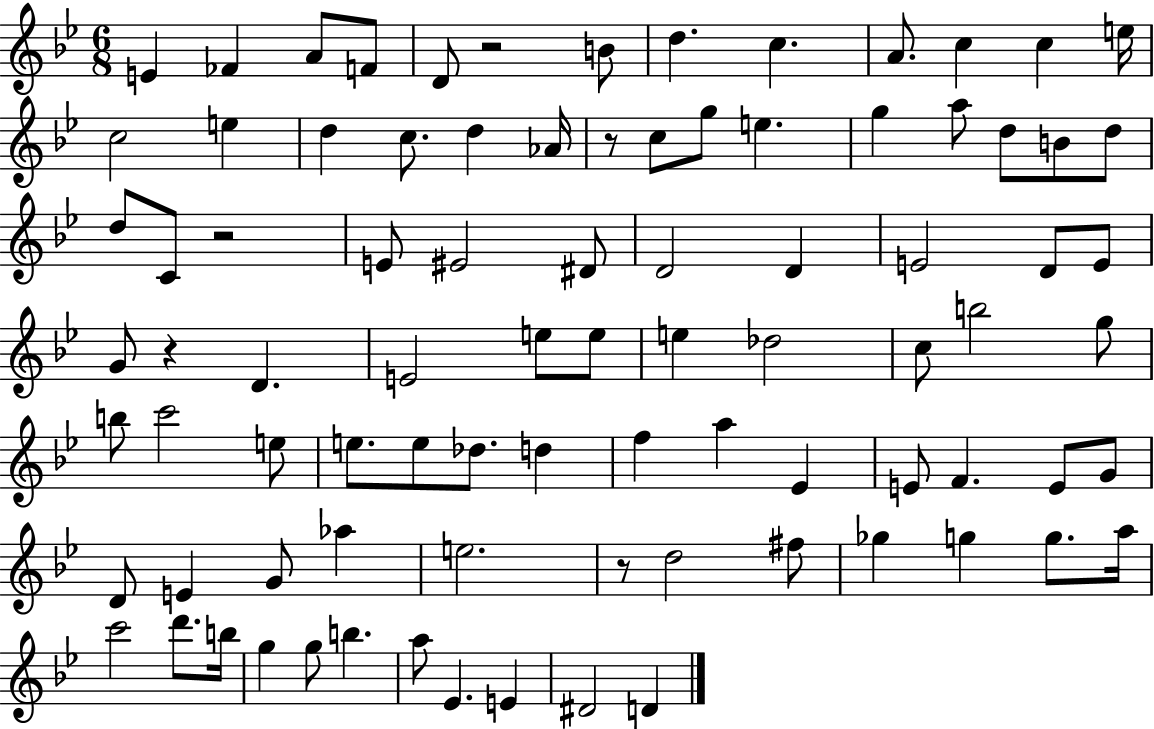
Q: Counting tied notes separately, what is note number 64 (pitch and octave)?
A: Ab5